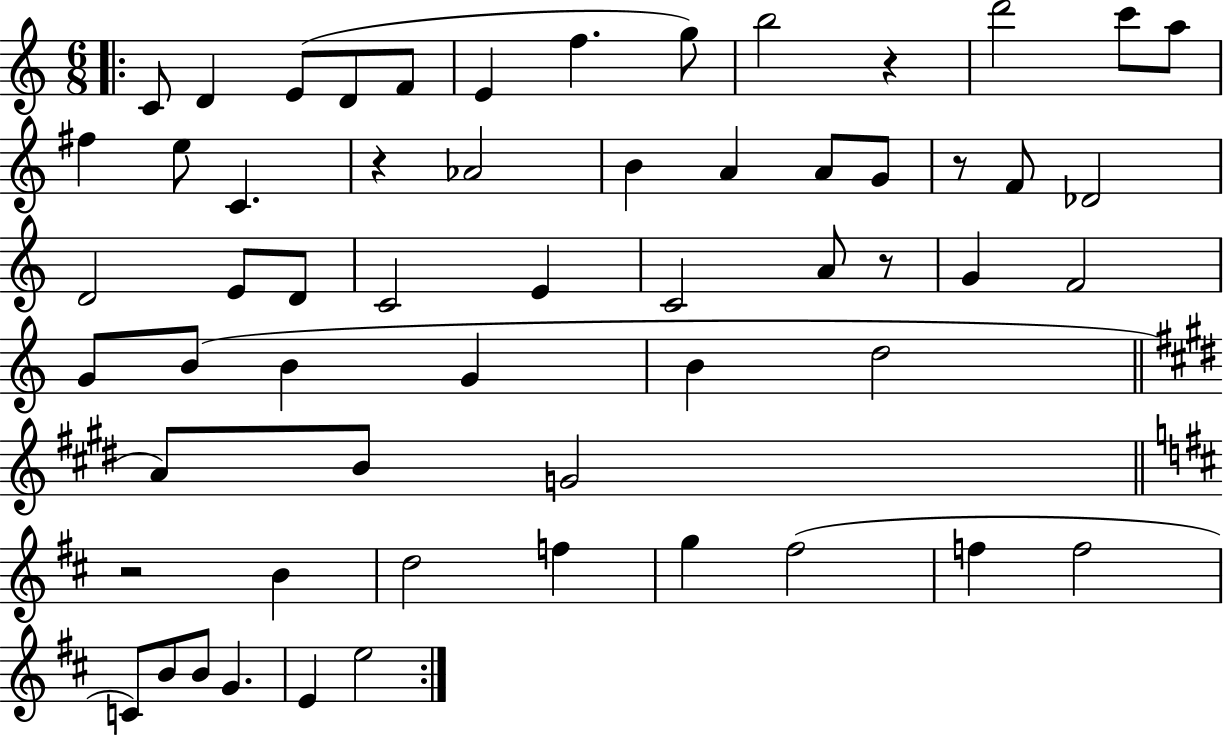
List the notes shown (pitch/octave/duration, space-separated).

C4/e D4/q E4/e D4/e F4/e E4/q F5/q. G5/e B5/h R/q D6/h C6/e A5/e F#5/q E5/e C4/q. R/q Ab4/h B4/q A4/q A4/e G4/e R/e F4/e Db4/h D4/h E4/e D4/e C4/h E4/q C4/h A4/e R/e G4/q F4/h G4/e B4/e B4/q G4/q B4/q D5/h A4/e B4/e G4/h R/h B4/q D5/h F5/q G5/q F#5/h F5/q F5/h C4/e B4/e B4/e G4/q. E4/q E5/h